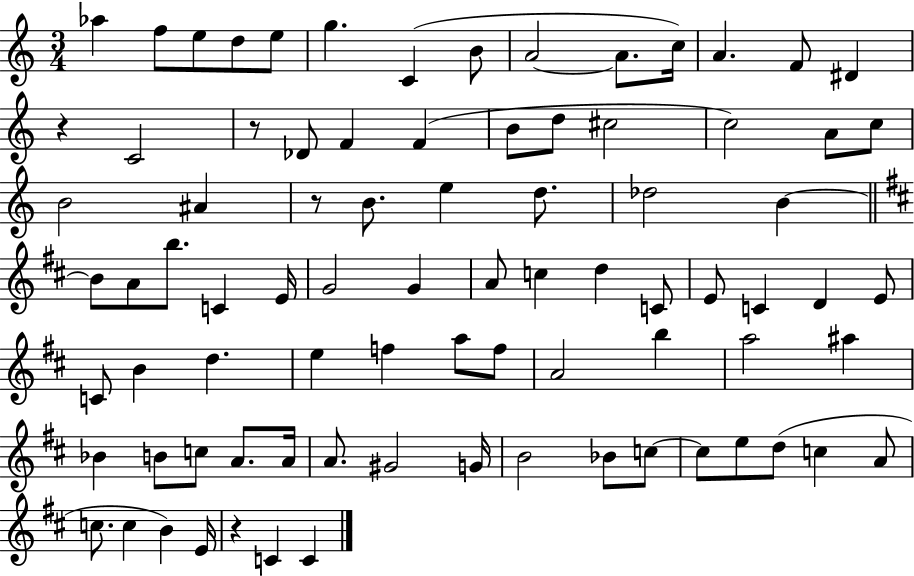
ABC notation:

X:1
T:
M:3/4
L:1/8
K:C
_a2 f e d e | g3 (C2 B | A4- A3/2 c/2) | A3 F ^D2 |
z2 C4 | z _D F2 (F2 | B d ^c4 | c4) A c |
B4 ^A2 | z B3/2 e2 d3/2 | _d4 B2- ||
K:D
B A b3/2 =C2 E/2 | G4 G2 | A =c2 d2 =C | E =C2 D2 E |
=C B2 d3 | e2 =f2 a =f | A4 b2 | a4 ^a2 |
_B2 =B =c A3/2 A/2 | A3/2 ^G4 =G/2 | B4 _B =c- | =c e (d =c2 A |
=c3/2 =c2 B2) E/2 | z2 =C2 =C2 |]